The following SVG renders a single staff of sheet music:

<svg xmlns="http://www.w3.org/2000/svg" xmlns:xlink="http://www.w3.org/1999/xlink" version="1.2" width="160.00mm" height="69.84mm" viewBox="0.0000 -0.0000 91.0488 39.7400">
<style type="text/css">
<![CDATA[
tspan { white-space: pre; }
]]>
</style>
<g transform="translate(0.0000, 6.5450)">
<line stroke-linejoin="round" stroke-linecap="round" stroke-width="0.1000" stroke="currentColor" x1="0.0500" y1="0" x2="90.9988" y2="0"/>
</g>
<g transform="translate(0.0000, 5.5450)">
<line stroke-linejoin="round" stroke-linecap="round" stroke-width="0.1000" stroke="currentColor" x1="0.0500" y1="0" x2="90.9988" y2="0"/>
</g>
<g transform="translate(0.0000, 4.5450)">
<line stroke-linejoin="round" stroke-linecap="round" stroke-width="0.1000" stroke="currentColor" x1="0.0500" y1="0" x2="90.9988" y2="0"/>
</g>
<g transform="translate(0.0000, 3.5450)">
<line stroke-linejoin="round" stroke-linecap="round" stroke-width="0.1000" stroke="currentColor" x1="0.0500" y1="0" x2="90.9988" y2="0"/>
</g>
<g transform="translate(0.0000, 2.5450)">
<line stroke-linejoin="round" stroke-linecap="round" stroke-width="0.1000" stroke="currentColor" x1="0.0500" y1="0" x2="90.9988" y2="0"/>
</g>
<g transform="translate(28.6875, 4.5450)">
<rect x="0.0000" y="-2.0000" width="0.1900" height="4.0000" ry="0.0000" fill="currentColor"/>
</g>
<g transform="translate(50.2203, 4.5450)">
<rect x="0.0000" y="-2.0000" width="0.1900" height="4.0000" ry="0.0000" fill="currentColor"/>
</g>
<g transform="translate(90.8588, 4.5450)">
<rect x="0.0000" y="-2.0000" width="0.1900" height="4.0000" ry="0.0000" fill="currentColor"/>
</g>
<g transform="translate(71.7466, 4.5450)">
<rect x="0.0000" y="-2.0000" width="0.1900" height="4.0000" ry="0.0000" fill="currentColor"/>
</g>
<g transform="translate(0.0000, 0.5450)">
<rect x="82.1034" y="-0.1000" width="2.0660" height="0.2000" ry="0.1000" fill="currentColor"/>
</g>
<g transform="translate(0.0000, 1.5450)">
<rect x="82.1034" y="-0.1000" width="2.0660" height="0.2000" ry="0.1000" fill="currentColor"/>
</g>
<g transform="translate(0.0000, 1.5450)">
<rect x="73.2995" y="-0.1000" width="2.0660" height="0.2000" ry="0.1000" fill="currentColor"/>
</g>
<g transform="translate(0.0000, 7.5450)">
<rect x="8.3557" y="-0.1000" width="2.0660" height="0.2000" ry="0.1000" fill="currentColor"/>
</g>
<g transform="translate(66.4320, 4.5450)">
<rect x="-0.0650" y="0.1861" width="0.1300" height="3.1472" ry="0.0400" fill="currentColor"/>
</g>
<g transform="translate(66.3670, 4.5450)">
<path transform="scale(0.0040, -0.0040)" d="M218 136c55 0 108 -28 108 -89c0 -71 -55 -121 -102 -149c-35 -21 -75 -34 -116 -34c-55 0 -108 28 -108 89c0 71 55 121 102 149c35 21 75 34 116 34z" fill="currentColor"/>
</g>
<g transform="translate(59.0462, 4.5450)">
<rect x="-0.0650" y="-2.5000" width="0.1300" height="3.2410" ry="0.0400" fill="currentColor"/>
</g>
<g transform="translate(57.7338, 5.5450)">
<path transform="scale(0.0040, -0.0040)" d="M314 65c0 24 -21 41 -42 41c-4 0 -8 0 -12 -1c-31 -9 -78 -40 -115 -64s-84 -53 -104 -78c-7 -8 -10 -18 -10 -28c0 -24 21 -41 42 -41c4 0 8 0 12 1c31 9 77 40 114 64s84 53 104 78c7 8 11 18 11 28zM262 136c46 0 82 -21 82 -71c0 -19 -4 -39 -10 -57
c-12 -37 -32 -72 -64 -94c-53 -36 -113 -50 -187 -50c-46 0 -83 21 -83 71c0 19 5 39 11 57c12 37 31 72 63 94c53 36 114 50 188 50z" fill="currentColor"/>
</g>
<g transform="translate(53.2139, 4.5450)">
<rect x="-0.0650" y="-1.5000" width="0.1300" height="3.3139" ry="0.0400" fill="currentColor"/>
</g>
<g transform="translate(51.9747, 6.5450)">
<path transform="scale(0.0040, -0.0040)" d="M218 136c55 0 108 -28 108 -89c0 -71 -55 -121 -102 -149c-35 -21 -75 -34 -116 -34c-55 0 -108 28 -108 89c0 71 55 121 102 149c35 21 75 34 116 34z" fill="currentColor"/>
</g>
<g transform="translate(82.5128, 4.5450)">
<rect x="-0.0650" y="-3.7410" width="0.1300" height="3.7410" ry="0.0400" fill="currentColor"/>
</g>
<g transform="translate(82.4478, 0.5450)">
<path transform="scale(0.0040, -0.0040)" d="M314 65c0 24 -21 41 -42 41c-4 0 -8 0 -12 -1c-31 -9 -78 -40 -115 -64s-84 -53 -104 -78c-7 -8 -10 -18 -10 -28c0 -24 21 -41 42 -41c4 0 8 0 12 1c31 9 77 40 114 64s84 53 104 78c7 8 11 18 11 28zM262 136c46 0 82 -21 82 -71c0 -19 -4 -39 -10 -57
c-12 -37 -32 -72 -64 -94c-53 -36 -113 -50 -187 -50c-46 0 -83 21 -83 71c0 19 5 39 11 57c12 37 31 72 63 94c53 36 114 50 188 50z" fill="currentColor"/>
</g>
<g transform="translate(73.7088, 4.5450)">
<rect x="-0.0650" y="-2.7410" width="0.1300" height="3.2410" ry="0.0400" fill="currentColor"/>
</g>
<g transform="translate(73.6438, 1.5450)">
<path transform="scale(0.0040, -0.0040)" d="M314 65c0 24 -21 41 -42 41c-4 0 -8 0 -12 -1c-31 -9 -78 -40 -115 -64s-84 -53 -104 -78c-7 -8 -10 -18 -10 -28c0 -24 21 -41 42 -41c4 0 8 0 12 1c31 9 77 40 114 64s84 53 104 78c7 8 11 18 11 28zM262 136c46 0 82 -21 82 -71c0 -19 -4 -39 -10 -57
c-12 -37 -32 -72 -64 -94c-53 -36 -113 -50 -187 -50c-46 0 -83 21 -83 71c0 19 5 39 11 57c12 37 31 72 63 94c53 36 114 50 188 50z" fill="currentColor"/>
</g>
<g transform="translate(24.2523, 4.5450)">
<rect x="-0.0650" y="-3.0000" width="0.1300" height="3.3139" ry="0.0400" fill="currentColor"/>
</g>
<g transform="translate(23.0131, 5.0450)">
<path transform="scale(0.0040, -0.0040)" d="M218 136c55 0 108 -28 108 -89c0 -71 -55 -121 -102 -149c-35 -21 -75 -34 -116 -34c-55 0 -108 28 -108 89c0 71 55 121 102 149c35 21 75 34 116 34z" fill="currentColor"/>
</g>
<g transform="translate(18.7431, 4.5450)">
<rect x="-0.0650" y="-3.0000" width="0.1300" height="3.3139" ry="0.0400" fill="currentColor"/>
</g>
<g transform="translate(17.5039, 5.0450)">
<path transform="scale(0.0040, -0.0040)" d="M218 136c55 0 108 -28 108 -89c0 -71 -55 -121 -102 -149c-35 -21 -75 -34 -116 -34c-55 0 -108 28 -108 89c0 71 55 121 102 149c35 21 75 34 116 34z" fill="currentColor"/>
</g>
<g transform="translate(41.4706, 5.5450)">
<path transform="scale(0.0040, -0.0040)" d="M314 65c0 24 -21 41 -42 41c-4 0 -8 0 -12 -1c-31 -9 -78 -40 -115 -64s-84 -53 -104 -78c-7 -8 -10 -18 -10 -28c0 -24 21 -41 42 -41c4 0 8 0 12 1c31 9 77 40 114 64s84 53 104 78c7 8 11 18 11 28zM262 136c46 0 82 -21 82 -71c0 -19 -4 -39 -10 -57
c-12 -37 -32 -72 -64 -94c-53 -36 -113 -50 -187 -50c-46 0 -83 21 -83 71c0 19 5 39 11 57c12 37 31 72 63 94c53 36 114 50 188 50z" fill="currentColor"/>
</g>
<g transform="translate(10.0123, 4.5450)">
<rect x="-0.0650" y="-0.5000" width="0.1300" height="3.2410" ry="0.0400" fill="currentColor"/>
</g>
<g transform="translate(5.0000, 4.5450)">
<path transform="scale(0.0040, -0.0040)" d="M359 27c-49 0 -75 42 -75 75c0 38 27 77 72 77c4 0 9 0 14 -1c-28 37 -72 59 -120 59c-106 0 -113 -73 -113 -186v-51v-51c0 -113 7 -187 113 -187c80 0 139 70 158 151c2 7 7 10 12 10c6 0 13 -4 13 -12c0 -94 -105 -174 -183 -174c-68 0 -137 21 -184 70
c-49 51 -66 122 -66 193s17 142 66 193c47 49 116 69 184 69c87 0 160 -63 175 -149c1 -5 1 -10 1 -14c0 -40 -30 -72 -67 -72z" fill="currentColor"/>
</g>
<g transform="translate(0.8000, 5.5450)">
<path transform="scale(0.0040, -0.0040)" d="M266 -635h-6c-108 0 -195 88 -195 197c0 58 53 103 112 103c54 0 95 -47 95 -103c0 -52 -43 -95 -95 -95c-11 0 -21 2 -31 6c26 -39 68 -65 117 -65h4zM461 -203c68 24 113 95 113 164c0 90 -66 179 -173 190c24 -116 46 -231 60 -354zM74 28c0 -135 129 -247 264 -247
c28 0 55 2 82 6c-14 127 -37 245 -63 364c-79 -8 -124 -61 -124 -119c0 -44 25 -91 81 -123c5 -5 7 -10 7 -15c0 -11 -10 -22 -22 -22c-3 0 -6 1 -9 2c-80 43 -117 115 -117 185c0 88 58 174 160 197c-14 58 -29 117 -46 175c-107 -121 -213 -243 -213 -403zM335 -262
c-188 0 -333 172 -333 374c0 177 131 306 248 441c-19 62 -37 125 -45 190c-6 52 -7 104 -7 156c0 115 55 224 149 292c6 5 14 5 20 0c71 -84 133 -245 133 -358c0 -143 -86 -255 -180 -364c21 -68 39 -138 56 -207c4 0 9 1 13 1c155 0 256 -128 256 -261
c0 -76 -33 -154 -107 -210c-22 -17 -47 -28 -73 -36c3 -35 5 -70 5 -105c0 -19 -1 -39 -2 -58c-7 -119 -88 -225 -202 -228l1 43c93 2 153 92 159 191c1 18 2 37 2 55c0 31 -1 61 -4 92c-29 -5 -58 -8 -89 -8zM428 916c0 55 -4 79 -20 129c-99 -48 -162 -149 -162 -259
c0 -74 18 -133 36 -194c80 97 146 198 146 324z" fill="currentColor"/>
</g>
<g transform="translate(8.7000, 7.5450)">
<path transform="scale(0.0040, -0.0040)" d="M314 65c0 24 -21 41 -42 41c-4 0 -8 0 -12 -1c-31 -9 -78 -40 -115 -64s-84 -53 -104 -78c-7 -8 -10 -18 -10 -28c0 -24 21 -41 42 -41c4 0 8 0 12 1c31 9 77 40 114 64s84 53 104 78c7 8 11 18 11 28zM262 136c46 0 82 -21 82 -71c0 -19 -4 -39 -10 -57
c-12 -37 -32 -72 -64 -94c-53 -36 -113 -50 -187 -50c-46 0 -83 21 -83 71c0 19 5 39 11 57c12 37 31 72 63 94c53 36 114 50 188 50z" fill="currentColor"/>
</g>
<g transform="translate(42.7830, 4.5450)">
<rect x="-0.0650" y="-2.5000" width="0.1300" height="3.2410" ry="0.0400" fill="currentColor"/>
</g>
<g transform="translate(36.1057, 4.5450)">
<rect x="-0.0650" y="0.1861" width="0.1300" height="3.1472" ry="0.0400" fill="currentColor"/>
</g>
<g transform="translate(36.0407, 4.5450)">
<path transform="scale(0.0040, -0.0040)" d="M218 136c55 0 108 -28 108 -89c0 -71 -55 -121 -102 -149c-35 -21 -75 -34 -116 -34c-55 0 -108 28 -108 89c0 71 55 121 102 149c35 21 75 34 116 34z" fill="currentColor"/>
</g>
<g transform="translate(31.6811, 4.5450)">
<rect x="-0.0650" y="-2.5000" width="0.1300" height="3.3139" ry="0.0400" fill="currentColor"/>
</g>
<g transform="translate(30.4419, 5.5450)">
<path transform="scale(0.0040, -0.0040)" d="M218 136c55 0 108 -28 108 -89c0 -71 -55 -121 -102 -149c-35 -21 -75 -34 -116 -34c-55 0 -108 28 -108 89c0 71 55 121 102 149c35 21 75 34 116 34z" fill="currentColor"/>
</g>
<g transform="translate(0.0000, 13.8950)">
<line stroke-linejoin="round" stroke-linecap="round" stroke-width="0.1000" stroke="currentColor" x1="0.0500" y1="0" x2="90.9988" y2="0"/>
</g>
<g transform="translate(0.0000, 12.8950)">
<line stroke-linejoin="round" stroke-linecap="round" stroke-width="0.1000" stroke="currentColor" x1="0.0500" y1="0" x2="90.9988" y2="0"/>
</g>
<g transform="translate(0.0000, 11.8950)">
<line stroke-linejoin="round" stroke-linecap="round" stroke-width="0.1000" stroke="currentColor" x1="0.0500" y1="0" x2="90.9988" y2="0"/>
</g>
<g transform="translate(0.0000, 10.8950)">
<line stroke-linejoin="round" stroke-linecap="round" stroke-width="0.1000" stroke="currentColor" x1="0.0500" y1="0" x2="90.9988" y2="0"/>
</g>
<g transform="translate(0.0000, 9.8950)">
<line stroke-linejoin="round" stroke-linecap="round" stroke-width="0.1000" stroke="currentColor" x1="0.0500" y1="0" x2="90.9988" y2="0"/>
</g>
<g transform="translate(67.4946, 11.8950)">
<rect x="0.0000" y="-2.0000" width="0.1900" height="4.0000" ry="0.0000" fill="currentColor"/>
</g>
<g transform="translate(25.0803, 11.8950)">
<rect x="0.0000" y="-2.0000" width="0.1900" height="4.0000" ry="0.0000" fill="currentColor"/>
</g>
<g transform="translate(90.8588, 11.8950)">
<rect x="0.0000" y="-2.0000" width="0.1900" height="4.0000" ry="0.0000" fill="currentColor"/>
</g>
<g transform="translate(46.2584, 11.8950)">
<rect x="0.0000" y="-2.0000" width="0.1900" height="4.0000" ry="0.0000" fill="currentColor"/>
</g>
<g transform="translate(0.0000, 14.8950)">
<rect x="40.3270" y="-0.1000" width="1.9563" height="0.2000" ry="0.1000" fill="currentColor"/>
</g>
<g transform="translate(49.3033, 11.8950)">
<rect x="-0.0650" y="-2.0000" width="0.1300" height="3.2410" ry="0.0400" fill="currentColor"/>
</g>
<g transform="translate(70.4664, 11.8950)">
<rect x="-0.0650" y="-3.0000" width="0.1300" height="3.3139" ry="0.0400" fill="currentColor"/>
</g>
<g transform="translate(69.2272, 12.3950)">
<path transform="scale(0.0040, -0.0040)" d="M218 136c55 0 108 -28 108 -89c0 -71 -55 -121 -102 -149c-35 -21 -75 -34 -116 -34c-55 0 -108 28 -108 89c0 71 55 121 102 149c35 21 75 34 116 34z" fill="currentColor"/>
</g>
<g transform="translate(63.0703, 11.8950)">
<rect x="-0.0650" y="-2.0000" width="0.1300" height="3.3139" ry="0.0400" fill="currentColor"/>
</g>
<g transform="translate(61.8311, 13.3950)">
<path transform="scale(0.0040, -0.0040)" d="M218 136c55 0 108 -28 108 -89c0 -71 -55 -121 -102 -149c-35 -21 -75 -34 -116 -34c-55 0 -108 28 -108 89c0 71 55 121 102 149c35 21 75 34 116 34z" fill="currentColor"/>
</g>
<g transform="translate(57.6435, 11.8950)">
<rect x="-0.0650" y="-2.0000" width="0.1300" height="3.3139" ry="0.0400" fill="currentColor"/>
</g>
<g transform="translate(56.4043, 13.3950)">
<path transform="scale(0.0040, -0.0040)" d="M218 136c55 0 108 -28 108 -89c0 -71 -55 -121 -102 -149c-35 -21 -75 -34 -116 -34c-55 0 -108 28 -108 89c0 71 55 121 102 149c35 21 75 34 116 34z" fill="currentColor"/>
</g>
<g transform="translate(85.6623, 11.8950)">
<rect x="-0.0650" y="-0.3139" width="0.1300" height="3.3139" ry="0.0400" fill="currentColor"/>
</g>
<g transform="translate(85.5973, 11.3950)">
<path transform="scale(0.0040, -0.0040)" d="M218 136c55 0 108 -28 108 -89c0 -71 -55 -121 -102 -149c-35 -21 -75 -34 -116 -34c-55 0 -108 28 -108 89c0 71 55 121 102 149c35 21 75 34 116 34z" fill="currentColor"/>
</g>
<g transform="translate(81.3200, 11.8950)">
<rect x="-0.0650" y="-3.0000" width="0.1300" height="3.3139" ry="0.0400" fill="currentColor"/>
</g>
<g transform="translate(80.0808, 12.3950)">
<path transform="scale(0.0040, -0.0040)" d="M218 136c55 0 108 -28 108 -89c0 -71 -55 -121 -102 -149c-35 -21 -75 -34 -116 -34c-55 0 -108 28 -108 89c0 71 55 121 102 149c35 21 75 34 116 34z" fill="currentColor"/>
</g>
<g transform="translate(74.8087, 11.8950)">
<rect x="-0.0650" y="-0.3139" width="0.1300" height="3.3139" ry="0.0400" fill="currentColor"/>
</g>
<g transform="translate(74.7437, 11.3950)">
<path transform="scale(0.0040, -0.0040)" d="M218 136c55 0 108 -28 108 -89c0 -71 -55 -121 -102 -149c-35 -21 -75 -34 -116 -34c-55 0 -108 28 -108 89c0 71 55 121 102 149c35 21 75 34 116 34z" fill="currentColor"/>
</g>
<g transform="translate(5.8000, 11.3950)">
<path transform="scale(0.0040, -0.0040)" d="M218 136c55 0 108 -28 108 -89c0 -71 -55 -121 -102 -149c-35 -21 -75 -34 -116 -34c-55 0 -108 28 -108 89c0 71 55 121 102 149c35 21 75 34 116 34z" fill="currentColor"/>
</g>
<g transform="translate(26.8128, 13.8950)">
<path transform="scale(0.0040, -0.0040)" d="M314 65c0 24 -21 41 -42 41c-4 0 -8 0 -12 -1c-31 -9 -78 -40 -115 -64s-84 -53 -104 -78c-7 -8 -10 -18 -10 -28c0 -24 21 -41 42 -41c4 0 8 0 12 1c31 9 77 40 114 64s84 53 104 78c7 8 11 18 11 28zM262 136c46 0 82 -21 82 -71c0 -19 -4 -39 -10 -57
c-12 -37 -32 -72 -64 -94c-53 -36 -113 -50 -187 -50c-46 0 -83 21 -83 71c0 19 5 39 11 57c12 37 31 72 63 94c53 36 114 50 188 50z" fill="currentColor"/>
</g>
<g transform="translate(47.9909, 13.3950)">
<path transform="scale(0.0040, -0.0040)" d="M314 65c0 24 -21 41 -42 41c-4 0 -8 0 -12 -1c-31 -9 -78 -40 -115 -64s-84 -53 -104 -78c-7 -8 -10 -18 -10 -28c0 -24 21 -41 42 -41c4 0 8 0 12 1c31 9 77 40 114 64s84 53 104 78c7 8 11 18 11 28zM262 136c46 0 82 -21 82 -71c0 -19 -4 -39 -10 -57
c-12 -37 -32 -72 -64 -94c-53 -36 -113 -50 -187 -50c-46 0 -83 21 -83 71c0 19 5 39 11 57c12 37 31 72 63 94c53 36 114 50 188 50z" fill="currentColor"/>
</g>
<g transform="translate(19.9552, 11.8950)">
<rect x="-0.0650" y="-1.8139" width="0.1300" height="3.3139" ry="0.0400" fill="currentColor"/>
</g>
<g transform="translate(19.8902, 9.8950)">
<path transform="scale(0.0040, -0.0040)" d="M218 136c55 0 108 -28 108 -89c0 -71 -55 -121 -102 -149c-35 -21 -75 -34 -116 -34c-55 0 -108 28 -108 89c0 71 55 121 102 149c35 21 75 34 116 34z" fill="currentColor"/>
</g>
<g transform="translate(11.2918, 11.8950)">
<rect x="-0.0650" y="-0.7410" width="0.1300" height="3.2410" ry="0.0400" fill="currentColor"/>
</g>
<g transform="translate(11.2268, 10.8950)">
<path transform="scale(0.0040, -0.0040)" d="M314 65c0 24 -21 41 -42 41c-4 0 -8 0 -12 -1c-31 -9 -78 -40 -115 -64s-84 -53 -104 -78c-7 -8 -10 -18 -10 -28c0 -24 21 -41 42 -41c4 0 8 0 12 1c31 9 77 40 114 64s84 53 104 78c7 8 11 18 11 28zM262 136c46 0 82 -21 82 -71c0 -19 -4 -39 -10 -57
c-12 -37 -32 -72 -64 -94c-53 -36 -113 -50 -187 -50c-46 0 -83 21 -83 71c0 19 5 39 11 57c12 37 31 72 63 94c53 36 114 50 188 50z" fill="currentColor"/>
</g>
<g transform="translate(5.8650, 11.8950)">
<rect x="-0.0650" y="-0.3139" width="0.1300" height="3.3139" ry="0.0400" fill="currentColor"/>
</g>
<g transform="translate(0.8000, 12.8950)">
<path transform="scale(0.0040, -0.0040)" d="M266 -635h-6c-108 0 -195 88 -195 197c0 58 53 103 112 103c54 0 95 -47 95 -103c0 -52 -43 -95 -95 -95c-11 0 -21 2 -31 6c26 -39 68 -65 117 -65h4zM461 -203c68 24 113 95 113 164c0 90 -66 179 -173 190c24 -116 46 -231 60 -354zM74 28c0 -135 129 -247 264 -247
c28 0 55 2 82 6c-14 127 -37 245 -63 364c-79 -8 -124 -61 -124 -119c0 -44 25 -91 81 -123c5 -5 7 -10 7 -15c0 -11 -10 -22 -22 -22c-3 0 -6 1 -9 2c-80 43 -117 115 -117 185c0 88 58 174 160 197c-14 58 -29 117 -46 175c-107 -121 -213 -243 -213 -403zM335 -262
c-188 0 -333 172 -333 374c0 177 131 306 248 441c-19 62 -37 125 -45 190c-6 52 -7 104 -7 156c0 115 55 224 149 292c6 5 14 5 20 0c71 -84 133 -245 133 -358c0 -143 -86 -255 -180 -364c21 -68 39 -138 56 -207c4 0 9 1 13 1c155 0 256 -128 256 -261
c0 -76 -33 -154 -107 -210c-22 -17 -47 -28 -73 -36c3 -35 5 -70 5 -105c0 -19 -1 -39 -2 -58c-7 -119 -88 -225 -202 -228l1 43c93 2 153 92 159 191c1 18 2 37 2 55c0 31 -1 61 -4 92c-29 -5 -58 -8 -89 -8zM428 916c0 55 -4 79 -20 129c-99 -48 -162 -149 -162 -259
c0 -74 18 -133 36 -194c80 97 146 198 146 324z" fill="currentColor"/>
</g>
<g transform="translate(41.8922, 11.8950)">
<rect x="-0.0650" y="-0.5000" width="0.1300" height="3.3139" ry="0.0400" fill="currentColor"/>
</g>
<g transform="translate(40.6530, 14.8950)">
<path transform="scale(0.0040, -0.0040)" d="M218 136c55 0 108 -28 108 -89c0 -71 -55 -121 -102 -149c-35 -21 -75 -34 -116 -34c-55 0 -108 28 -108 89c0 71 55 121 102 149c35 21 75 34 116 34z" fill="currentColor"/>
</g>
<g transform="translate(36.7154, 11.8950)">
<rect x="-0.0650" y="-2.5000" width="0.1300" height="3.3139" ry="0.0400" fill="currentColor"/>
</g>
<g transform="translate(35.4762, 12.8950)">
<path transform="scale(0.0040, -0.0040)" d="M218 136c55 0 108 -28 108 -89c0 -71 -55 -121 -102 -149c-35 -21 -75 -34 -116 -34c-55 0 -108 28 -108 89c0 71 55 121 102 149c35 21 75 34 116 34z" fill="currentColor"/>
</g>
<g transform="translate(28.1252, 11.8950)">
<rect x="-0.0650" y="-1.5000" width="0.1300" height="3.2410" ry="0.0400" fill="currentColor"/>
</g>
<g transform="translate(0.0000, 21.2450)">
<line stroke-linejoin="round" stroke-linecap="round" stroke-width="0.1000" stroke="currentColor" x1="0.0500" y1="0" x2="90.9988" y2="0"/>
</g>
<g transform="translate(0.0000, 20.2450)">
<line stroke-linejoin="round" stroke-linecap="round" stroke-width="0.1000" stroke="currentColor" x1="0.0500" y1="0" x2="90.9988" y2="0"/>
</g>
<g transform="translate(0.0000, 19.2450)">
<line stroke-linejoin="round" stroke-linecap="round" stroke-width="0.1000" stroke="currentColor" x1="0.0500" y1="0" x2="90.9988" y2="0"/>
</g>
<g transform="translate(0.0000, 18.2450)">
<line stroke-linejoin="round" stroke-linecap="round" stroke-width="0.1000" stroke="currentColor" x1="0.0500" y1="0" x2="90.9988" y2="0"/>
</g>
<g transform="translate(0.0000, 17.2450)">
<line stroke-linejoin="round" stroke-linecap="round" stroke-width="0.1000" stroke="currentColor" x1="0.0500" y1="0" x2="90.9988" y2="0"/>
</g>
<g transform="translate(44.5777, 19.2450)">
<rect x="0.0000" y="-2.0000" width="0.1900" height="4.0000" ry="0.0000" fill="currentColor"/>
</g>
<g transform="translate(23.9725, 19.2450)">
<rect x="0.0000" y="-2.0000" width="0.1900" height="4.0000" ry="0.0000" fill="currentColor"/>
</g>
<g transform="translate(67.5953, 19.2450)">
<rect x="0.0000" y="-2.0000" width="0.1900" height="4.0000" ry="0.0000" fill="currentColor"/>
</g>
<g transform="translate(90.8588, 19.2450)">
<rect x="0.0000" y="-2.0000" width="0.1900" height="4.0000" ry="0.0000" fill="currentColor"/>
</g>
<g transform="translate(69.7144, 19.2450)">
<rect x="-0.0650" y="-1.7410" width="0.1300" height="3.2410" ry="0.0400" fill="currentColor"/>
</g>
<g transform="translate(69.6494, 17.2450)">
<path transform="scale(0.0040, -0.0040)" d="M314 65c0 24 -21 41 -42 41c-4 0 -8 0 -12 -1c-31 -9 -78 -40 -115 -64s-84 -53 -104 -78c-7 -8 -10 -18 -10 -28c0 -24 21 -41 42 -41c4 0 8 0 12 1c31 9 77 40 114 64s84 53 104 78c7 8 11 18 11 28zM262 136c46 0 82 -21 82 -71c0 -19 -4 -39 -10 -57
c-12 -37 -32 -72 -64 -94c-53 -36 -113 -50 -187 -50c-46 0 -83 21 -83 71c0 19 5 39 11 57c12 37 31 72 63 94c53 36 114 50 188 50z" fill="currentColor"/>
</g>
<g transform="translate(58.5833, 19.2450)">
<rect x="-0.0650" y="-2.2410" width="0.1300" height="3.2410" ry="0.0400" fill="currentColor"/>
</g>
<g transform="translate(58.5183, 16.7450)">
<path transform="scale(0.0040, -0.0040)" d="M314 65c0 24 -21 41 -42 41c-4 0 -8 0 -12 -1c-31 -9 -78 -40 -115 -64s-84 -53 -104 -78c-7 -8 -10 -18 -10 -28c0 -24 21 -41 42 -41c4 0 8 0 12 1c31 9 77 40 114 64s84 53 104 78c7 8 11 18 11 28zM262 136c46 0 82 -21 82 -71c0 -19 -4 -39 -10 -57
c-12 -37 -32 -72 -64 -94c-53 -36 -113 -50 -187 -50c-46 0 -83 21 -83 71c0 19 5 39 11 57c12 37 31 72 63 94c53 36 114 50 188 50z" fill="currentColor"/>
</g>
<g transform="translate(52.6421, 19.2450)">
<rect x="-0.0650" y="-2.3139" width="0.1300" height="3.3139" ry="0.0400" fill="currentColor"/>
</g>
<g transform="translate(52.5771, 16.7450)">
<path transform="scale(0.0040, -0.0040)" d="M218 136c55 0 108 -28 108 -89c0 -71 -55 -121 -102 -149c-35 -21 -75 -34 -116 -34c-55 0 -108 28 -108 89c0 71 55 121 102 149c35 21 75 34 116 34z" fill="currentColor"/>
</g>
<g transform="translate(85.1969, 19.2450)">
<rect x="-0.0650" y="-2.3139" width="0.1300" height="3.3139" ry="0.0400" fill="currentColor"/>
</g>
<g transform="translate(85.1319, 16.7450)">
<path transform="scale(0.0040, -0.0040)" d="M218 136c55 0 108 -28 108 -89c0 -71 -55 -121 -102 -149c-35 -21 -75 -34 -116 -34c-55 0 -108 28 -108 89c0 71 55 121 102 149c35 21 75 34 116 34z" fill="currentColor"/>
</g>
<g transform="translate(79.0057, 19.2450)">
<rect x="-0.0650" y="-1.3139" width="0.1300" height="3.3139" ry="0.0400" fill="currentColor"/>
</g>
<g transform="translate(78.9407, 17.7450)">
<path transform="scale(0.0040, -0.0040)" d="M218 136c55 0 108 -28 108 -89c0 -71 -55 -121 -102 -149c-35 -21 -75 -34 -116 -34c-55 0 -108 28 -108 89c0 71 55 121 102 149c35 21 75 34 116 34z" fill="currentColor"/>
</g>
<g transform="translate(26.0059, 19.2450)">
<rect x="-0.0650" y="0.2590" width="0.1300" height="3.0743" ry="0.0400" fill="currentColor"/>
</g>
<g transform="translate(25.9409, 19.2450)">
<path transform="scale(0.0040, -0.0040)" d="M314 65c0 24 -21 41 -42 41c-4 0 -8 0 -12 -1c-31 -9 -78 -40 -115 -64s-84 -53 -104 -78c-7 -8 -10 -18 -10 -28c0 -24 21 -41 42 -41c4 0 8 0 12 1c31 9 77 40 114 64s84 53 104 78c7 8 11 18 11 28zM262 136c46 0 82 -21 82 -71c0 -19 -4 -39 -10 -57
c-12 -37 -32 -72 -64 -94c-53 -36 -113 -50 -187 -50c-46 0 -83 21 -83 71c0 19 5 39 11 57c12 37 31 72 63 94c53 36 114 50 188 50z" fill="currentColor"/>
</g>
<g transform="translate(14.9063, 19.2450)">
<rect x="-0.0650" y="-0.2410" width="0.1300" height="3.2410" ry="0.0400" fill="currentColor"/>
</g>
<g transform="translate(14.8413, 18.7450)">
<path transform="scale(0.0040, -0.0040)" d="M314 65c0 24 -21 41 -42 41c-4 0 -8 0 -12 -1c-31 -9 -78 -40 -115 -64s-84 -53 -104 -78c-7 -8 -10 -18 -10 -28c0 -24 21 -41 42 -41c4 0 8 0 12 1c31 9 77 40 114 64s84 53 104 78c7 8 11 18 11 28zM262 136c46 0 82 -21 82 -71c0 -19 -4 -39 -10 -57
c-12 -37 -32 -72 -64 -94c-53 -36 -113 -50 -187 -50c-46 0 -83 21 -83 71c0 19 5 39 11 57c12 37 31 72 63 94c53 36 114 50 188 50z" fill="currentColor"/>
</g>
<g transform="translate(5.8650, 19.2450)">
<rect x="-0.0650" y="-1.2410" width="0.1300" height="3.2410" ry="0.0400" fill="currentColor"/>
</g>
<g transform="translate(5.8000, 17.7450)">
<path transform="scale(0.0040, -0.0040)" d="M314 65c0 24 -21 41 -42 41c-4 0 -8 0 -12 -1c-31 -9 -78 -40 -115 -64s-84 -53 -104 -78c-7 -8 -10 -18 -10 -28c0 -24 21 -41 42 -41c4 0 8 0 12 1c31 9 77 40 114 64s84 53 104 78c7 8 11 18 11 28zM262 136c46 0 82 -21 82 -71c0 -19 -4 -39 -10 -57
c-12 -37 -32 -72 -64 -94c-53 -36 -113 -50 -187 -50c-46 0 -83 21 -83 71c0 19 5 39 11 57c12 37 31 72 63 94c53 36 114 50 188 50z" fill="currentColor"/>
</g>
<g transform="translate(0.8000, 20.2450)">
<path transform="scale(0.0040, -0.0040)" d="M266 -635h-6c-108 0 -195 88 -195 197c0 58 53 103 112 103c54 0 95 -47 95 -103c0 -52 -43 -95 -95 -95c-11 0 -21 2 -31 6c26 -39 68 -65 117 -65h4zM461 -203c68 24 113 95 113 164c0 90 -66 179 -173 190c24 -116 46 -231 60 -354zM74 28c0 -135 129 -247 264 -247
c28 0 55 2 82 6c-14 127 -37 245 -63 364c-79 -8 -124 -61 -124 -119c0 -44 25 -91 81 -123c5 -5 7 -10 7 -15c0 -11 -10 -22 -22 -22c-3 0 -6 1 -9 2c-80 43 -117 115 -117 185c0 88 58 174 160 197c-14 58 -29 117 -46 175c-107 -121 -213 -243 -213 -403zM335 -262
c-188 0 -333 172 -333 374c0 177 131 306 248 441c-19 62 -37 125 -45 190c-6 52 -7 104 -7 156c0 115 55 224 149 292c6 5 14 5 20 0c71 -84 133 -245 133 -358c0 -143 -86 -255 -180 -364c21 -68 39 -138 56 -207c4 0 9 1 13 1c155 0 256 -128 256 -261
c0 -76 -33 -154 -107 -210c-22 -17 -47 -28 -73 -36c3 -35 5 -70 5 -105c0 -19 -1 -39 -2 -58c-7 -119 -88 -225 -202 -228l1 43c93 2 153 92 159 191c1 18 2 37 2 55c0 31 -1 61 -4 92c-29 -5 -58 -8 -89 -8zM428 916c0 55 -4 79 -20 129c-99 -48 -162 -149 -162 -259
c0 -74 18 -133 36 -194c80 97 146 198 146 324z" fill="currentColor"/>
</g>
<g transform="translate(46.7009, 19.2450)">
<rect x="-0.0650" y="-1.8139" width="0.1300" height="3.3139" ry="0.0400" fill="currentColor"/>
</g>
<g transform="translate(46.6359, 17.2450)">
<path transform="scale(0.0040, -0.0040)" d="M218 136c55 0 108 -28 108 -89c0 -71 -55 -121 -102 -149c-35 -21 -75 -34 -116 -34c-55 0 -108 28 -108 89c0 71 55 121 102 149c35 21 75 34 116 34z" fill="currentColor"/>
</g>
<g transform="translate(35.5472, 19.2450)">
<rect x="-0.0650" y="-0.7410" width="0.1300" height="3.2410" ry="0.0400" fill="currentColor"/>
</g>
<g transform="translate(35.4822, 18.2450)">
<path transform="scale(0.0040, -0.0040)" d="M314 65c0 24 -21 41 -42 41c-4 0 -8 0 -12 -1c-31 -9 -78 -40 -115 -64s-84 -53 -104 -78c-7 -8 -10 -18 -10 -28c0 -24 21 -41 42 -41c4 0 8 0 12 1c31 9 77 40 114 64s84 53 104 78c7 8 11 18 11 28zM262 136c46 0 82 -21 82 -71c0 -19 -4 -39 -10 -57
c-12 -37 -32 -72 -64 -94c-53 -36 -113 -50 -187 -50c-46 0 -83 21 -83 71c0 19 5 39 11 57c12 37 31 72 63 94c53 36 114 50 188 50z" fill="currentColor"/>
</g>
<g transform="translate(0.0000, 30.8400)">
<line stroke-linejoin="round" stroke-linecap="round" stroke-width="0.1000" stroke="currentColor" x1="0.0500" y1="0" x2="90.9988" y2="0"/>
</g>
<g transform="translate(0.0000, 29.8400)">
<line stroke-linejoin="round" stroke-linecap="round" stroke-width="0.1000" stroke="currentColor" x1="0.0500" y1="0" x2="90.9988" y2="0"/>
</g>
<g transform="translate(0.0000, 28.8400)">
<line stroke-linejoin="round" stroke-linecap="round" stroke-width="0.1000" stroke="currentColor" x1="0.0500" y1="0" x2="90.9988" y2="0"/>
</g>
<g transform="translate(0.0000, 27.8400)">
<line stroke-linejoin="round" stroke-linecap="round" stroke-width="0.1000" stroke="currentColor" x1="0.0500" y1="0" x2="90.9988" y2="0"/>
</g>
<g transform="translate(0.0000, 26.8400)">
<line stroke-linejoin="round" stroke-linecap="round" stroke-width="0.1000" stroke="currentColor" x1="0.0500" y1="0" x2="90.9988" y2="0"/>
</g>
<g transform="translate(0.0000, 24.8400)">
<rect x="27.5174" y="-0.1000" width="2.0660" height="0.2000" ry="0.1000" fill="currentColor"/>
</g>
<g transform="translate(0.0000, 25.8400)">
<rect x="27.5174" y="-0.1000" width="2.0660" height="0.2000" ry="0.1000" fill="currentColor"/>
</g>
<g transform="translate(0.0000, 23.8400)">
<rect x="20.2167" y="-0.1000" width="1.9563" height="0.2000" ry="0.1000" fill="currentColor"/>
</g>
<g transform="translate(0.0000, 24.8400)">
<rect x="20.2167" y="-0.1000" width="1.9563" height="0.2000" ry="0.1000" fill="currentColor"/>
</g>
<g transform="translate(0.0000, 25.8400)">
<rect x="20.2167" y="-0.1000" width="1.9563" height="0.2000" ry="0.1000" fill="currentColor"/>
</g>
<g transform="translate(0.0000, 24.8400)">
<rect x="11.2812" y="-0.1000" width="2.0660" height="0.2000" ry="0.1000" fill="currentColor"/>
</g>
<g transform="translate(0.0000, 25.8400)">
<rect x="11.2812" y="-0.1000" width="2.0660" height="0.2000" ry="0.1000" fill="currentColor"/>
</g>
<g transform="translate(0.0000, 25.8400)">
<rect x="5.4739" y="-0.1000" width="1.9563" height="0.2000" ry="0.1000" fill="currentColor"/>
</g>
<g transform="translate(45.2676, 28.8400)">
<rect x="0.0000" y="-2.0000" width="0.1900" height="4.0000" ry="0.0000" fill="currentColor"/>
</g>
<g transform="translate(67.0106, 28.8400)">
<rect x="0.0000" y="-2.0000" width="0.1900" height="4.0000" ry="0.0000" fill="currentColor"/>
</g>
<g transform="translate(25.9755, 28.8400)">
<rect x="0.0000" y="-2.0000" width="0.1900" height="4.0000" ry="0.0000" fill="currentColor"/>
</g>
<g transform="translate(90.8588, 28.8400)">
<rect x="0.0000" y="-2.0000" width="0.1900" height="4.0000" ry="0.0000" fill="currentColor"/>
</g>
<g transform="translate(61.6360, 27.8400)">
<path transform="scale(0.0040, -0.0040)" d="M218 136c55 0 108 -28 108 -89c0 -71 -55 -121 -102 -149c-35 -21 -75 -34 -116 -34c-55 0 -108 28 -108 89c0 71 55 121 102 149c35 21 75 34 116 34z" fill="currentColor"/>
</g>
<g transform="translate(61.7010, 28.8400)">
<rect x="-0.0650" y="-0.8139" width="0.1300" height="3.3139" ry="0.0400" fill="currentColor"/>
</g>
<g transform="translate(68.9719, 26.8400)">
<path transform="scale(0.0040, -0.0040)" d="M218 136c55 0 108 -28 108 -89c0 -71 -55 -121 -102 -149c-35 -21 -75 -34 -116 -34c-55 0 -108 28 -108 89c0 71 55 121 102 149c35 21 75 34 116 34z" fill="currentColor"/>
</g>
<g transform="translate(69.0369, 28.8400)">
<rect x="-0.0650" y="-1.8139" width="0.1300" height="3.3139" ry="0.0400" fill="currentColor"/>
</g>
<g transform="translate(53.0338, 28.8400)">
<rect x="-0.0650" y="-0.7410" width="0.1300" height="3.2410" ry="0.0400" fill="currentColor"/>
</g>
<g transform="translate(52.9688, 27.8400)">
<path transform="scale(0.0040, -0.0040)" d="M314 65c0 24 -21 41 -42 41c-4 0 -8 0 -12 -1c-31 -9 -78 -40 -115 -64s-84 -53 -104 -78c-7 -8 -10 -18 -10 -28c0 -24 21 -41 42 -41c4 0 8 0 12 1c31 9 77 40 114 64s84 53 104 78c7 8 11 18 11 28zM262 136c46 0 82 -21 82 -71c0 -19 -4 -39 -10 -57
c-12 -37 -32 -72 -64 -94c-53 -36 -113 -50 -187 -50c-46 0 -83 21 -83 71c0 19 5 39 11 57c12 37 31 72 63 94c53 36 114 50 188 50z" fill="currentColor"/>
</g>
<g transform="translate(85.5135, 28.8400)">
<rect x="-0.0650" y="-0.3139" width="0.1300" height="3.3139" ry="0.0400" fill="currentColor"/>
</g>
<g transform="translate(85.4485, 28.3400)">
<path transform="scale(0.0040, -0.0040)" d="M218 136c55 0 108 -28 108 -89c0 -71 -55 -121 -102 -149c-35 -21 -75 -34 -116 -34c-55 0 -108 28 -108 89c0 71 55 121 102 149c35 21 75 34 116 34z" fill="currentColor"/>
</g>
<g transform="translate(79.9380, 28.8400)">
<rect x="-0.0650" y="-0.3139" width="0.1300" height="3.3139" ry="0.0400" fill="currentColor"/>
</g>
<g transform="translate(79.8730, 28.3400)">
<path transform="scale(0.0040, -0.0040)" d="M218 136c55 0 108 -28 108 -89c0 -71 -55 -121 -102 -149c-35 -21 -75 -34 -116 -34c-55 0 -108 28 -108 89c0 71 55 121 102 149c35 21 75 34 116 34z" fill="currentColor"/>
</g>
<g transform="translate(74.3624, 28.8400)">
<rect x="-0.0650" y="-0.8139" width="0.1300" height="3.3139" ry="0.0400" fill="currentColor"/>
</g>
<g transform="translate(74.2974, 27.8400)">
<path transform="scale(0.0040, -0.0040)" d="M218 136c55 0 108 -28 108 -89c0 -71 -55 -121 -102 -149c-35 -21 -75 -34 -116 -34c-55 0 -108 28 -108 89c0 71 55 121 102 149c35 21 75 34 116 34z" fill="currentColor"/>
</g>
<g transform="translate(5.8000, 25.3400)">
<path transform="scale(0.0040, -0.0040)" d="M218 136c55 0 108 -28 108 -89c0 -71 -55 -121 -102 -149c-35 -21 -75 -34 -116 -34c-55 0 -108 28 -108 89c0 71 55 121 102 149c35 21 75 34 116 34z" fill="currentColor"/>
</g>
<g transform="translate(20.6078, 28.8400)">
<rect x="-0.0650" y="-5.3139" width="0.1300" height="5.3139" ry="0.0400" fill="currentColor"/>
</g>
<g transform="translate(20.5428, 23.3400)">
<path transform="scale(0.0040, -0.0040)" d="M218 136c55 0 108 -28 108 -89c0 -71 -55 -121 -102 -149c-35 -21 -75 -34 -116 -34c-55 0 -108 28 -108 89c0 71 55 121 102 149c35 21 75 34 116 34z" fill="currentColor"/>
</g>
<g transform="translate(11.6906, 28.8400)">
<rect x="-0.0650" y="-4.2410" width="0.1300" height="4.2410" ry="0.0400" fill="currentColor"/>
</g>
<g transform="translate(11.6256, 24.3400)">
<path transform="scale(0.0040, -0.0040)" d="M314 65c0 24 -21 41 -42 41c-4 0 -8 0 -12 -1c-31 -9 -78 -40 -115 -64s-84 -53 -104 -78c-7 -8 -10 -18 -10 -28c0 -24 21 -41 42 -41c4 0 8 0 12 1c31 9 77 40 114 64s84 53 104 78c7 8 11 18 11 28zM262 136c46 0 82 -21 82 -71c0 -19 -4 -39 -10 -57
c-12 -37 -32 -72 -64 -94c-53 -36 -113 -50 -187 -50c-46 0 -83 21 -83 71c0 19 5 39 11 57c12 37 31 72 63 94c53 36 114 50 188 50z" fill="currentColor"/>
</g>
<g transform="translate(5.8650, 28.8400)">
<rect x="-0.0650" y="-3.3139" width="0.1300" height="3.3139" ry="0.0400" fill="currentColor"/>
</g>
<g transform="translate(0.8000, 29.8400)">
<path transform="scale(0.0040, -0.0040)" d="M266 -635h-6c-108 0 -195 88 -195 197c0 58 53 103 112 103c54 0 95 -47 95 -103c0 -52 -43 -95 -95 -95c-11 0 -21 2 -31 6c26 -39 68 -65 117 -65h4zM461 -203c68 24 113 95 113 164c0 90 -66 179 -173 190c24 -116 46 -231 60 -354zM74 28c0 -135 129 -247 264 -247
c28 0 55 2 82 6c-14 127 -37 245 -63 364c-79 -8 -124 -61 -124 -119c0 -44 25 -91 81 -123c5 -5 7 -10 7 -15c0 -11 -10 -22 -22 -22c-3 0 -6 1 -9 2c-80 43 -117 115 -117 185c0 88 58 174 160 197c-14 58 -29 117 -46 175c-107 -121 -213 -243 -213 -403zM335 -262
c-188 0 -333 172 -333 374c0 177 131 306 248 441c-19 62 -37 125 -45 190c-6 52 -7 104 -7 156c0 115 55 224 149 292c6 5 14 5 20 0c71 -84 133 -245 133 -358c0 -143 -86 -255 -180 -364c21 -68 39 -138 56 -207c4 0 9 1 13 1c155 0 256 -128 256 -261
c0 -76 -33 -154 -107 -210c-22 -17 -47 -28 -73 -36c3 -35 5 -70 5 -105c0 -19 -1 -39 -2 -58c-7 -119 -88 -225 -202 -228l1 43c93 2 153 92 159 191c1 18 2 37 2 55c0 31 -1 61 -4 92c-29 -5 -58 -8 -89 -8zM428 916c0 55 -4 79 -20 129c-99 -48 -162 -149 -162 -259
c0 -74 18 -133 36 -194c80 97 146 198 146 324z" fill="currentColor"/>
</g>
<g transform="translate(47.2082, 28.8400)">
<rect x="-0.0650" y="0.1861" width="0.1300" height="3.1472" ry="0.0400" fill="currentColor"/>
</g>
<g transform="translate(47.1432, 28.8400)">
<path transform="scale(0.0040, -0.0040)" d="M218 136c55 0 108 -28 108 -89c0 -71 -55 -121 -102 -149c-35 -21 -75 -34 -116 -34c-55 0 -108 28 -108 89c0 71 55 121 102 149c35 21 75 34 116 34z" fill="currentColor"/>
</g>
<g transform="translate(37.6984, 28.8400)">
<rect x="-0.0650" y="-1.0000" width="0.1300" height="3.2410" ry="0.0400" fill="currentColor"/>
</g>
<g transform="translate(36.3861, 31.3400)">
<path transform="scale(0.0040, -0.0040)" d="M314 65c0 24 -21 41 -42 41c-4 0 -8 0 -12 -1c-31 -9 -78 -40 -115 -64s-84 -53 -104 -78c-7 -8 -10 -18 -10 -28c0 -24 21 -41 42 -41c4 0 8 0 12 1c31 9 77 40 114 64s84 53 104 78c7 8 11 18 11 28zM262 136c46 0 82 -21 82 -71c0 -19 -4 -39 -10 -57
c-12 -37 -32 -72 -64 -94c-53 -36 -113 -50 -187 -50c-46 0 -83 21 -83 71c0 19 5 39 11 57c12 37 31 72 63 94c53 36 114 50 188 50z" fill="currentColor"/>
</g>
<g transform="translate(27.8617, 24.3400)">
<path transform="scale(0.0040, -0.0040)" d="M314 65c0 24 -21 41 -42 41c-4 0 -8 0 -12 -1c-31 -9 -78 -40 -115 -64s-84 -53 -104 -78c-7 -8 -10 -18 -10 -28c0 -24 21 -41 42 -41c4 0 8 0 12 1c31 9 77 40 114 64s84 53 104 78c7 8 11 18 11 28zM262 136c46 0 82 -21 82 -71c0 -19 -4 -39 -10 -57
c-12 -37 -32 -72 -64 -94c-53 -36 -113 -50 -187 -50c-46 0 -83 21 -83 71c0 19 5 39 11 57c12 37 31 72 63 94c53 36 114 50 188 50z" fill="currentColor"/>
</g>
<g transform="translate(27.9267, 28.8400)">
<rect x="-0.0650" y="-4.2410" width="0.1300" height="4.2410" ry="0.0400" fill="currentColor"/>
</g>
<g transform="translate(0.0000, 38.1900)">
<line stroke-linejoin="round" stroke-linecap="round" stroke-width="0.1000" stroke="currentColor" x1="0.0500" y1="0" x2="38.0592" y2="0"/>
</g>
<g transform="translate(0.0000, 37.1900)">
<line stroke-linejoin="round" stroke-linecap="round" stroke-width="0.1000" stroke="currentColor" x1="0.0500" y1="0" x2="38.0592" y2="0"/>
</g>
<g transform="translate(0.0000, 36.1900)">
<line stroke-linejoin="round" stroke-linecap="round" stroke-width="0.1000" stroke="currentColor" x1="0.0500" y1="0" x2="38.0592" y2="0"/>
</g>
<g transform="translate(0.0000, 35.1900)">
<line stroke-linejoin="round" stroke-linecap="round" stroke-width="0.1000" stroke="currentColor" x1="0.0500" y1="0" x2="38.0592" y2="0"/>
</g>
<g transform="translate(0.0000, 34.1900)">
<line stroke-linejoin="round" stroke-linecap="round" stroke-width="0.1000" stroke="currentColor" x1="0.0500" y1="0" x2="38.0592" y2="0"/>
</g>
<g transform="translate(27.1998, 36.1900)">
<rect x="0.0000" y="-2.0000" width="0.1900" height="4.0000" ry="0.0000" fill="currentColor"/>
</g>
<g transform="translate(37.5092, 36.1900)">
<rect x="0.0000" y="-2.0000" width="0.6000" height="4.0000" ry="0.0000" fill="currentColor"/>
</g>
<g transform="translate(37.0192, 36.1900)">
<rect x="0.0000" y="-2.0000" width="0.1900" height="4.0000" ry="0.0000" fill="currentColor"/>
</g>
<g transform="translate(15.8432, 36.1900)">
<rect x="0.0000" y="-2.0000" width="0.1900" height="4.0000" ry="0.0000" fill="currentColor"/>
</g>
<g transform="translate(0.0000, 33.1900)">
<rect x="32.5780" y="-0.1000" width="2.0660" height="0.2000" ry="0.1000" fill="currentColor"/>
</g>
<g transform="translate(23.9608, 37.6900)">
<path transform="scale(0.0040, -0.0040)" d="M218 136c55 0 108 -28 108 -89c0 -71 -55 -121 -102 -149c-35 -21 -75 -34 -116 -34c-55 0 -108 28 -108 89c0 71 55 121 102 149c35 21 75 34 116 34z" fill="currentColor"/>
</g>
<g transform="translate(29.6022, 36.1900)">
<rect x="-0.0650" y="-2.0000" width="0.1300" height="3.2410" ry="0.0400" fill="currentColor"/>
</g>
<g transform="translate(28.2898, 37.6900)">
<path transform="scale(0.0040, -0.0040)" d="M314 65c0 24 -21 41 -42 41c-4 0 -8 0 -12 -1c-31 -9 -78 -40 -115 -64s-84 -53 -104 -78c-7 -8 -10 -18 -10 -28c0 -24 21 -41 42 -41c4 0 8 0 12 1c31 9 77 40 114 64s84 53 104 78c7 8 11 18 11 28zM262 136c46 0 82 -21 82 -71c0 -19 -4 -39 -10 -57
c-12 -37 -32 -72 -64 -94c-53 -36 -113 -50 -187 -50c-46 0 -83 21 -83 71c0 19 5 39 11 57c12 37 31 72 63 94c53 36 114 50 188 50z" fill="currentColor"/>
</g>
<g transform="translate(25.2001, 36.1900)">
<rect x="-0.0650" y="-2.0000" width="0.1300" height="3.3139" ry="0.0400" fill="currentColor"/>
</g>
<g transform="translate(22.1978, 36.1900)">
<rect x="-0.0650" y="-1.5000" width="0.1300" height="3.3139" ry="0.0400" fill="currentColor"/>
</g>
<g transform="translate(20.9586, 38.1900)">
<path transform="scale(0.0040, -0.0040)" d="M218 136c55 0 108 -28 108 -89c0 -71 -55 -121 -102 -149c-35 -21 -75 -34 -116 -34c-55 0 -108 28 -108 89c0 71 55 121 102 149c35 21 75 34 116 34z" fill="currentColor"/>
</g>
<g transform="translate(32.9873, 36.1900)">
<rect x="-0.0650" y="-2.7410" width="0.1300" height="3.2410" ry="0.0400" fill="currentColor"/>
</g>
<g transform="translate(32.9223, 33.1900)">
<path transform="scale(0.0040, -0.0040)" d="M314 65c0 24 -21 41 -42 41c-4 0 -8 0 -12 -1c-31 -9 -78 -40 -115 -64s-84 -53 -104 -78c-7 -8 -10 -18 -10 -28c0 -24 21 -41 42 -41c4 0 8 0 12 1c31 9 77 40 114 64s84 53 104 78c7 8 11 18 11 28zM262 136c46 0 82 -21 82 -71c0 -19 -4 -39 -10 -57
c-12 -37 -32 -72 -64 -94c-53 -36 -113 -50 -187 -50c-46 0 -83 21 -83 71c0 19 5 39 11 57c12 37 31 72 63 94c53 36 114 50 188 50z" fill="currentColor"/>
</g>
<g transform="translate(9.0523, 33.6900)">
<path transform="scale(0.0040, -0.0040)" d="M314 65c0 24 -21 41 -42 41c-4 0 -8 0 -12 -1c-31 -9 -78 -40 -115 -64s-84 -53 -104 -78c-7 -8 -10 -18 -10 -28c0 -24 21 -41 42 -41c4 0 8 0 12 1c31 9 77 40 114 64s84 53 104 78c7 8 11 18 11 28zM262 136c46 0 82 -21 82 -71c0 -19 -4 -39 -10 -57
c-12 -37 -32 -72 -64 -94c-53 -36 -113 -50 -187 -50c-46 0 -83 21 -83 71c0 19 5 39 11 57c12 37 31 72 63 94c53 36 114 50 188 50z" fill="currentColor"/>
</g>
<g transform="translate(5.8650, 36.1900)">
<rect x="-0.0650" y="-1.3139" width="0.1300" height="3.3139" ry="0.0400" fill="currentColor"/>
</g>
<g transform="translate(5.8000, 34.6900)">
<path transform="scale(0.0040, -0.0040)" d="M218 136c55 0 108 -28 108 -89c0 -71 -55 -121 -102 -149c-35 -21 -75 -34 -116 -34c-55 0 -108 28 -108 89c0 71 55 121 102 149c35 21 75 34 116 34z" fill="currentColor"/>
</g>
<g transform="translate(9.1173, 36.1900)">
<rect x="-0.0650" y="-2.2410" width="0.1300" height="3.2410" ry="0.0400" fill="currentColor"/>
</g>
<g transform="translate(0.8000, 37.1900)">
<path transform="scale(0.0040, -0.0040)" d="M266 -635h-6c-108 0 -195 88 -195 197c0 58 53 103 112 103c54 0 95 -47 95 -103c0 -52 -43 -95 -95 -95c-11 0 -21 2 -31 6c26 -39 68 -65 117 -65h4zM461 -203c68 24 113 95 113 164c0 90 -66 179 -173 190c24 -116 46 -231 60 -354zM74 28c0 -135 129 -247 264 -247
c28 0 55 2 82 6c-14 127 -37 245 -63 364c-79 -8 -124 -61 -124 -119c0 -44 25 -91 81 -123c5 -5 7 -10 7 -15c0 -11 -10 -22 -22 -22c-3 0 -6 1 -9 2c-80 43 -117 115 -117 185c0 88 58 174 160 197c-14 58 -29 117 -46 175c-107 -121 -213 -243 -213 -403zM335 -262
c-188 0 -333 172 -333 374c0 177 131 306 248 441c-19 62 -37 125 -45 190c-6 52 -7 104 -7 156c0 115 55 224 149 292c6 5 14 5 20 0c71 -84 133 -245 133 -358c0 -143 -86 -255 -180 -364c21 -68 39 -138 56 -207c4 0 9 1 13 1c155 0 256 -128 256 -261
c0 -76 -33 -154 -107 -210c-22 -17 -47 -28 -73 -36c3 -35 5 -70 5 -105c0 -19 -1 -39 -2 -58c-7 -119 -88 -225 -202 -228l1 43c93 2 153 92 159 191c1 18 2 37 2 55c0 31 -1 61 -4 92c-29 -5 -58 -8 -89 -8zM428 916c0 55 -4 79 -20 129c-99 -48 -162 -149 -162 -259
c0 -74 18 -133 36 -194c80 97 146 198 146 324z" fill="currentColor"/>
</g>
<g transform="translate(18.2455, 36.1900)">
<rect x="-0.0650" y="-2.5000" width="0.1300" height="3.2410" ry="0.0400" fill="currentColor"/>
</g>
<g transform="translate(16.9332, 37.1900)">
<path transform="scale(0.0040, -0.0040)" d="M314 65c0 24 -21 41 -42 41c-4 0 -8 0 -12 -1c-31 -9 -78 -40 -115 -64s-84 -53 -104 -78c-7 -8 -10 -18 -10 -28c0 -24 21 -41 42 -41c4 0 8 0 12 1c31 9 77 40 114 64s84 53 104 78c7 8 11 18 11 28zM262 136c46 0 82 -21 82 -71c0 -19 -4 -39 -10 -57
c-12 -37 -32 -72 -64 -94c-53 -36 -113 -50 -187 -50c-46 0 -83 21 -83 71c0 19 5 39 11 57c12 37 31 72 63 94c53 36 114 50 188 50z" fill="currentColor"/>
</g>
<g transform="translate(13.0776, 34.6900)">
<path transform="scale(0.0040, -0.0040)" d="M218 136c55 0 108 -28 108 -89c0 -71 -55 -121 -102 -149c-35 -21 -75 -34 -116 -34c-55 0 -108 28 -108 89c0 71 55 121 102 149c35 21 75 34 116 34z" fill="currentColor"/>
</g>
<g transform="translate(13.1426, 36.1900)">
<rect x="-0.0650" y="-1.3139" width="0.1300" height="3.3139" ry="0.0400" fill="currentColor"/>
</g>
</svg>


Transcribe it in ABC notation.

X:1
T:
M:C
L:1/8
K:C
C4 A2 A2 | G2 B2 G4 | E2 G4 B2 | a4 c'4 |
c2 d4 f2 | E4 G2 C2 | F4 F2 F2 | A2 c2 A2 c2 |
e4 c4 | B4 d4 | f2 g2 g4 | f4 e2 g2 |
b2 d'4 f'2 | d'4 D4 | B2 d4 d2 | f2 d2 c2 c2 |
e2 g4 e2 | G4 E2 F2 | F4 a4 |]